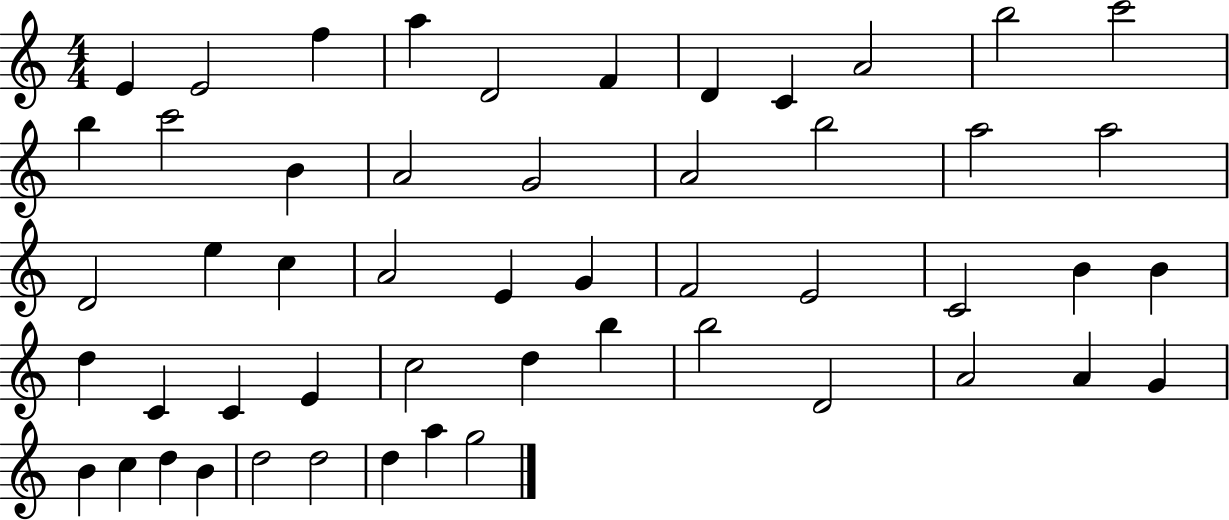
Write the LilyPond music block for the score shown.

{
  \clef treble
  \numericTimeSignature
  \time 4/4
  \key c \major
  e'4 e'2 f''4 | a''4 d'2 f'4 | d'4 c'4 a'2 | b''2 c'''2 | \break b''4 c'''2 b'4 | a'2 g'2 | a'2 b''2 | a''2 a''2 | \break d'2 e''4 c''4 | a'2 e'4 g'4 | f'2 e'2 | c'2 b'4 b'4 | \break d''4 c'4 c'4 e'4 | c''2 d''4 b''4 | b''2 d'2 | a'2 a'4 g'4 | \break b'4 c''4 d''4 b'4 | d''2 d''2 | d''4 a''4 g''2 | \bar "|."
}